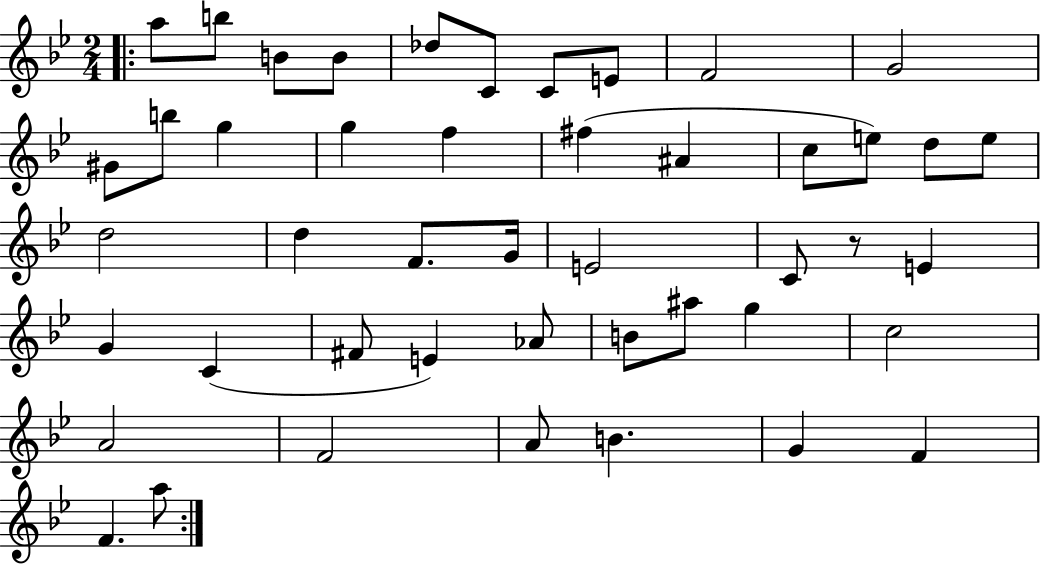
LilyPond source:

{
  \clef treble
  \numericTimeSignature
  \time 2/4
  \key bes \major
  \repeat volta 2 { \bar ".|:" a''8 b''8 b'8 b'8 | des''8 c'8 c'8 e'8 | f'2 | g'2 | \break gis'8 b''8 g''4 | g''4 f''4 | fis''4( ais'4 | c''8 e''8) d''8 e''8 | \break d''2 | d''4 f'8. g'16 | e'2 | c'8 r8 e'4 | \break g'4 c'4( | fis'8 e'4) aes'8 | b'8 ais''8 g''4 | c''2 | \break a'2 | f'2 | a'8 b'4. | g'4 f'4 | \break f'4. a''8 | }
}